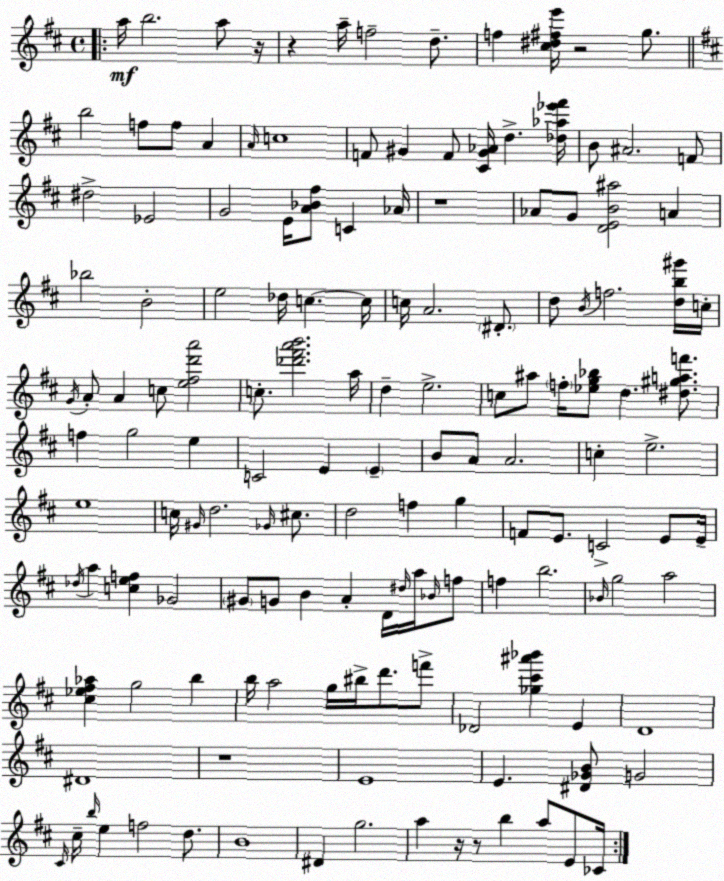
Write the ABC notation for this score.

X:1
T:
M:C
L:1/8
K:D
|: !mf!a/2 b6 a z/2 | z2 !tenuto!a/2 !tenuto!=f4 !tenuto!d3/2 | =f2 [c^d^fe']/2 z4 g3/2 ||
K:D
b4 =f =f A2 | {A/2} =c8 | =F ^G2 =F [C^G_A]/2 !accent!d3 [_d_a_e'^f']/2 | B ^A6 =F |
!accent!^d4 _E4 | G4 E/2 [A_Bf] =C2 _A/2 | z8 | _A G [DEB^a]4 =A2 |
_b4 .=B4 | e4 _d/2 =c3- =c/2 | =c/2 A6 .^D3/2 | d {/B/2} =f6 [db^g']/2 .=c/2 |
{/G/2} .A A2 =c [efd'a']4 | .=c3/2 [_d'f'a'b']6 a/2 | !tenuto!d2 !accent!e6 | =c ^a .=f/2 [_eg_b] d3 [^d^g=a=f']3/2 |
=f2 g4 e2 | =C4 E2 !tenuto!E2 | B A A6 | .=c2 !accent!e6 |
e8 | =c/2 {^G/2} d6 {_G/2} ^c3/2 | d4 =f2 g2 | =F E3/2 !accent!=C4 E !tenuto!E/2 |
{/_d/2} a2 [=ce=f]2 _G4 | ^G =G B2 .A2 D/2 {^d/2} a/2 {_B/2} =f | =f2 b6 | {_B/2} g4 a4 |
[c_ef_a]2 g4 b2 | b/2 a4 g/2 !accent!^b/2 d'3/2 !accent!=f' | _D4 [_gc'^a'_b']2 E2 | D8 |
^D8 | z8 | E8 | E3 [^D_GB] =G4 |
{C/2} !tenuto!c/2 {b/2} e2 =f4 d3/2 | B8 | ^D2 g6 | a2 z/2 z b2 a E _C/2 :|